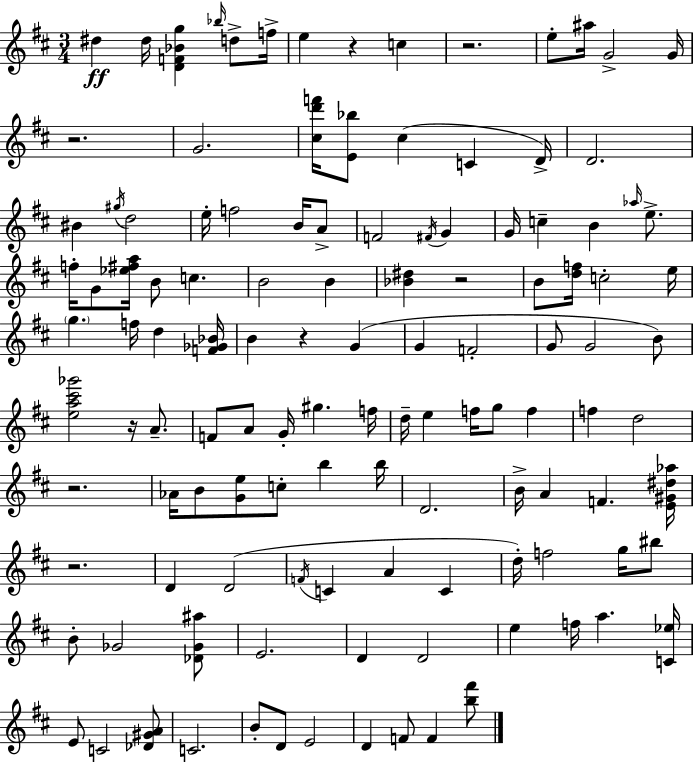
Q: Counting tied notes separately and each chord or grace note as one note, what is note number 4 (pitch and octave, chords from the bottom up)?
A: Bb5